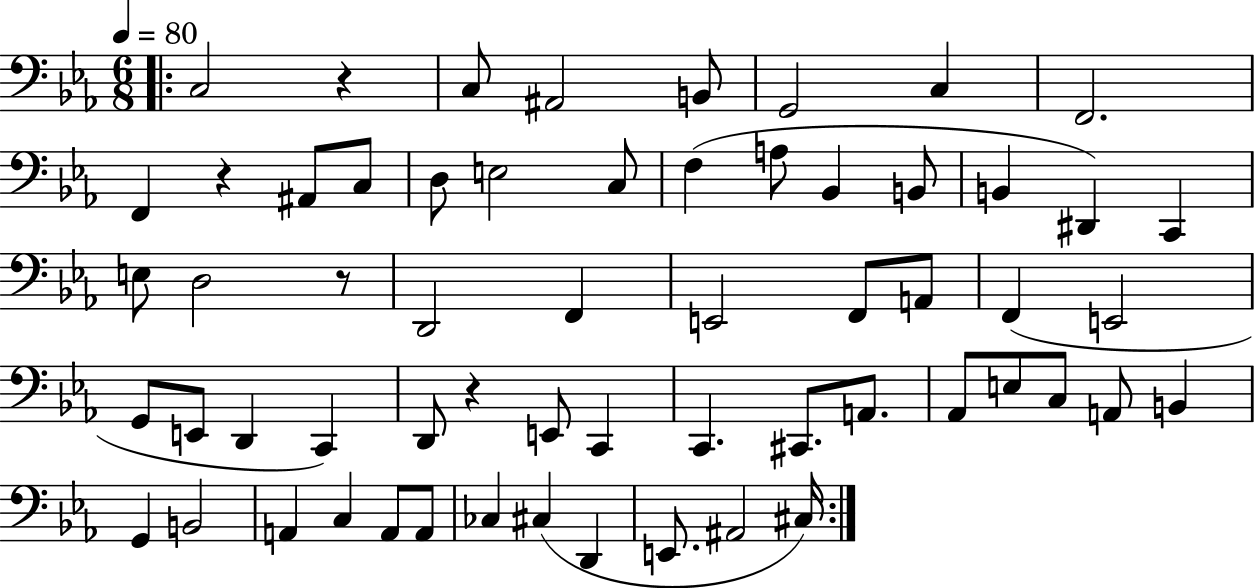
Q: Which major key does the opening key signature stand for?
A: Eb major